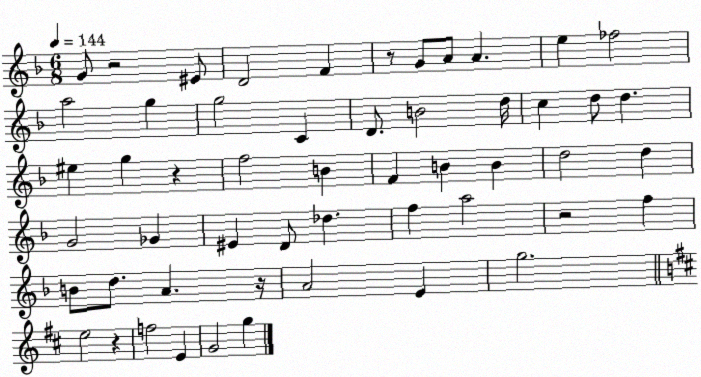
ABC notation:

X:1
T:
M:6/8
L:1/8
Q:1/4=144
K:F
G z4 ^E | D4 F2 | z G A A3 | e2 _f4 |
a4 g2 | g4 C2 | D3/2 =B4 d/2 | c2 d d3 |
^e2 g2 z2 | f4 =B2 | F2 =B2 =B2 | d4 d2 |
G4 _G2 | ^E2 D _d3 | f2 a4 | z4 f2 |
=B d3/2 A3 z/2 | A4 E2 | g6 ||
K:D
e4 z2 | =f4 E2 | G4 g2 |]